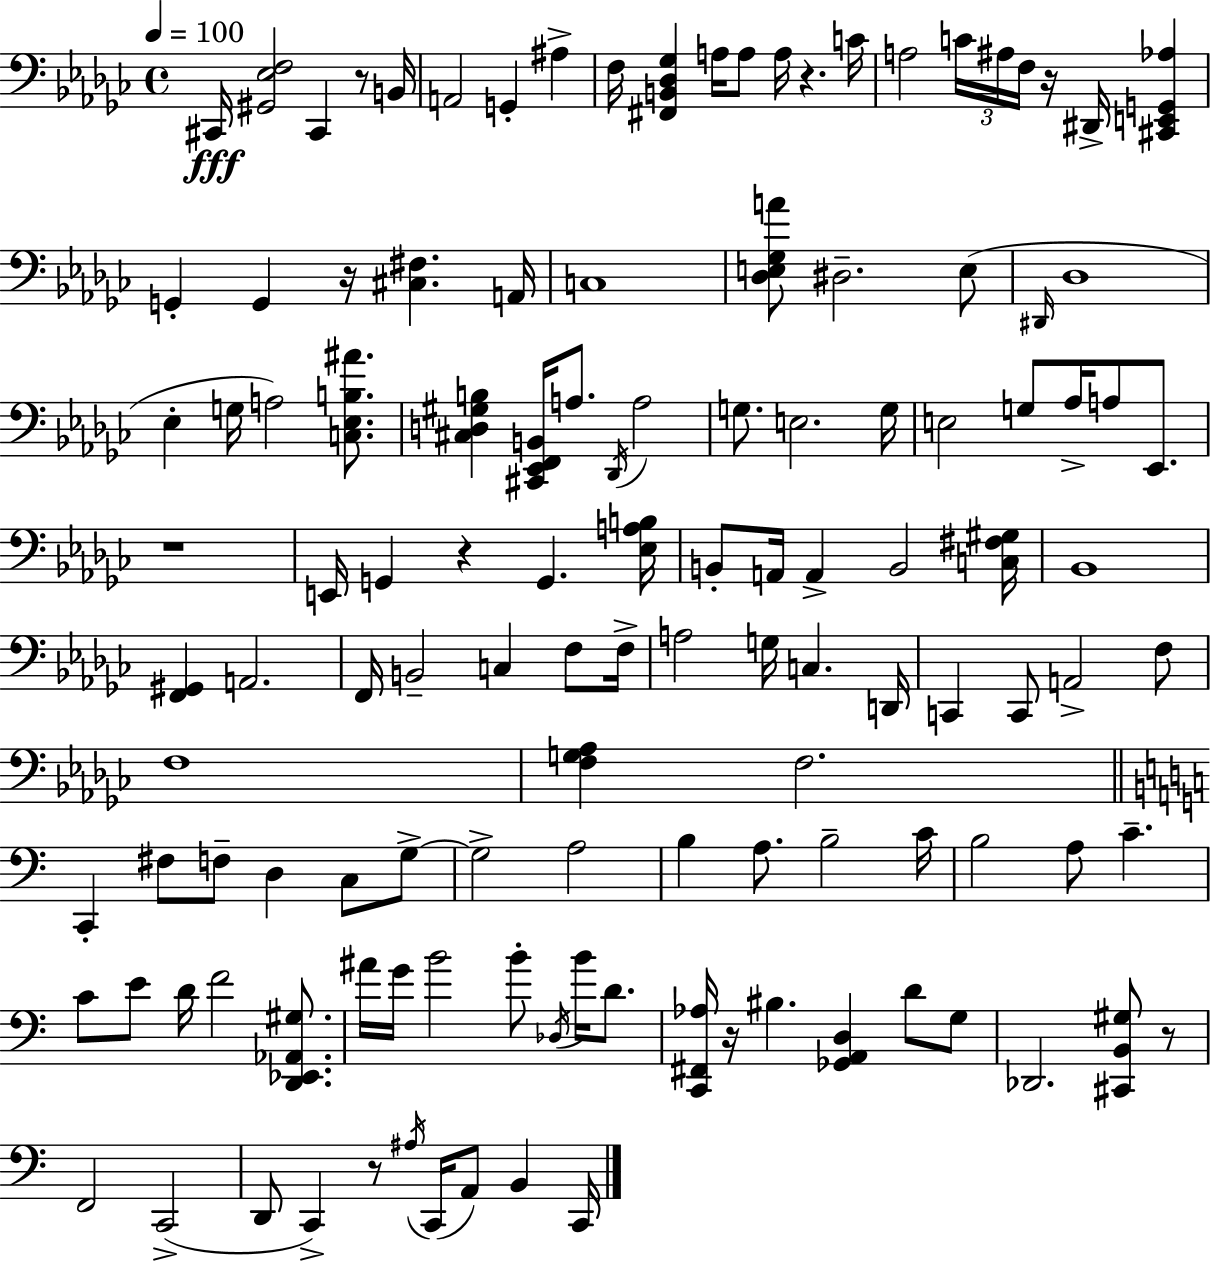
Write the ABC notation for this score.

X:1
T:
M:C
L:1/8
Q:1/4=100
K:Ebm clef=bass
!fff!^C,,/2 [^G,,E,F,]4 ^C,,2 z =B,,/2 | =A,,4 .=G,,2 !accent!^A,2 | F,/2 [^F,,=B,,D,G,]2 =A,/2 =A, =A,/2 z3 =C/2 | =A,4 (3=C/2 ^A,/2 F,/2 z/2 !accent!^D,,/2 [^C,,=E,,=G,,_A,]2 |
.=G,,2 =G,,2 z/2 [^C,^F,]3 =A,,/2 | =C,8 | [D,=E,G,=A] !tenuto!^D,6 (=E, | {^D,,/2} _D,8 |
.E,2 =G,/2 =A,4) [=C,E,=B,^A]3/2 | [^C,=D,^G,=B,]2 [^C,,E,,F,,=B,,]/2 =A,3/2 {/_D,,/2} =A,4 | =G,3/2 =E,6 =G,/2 | =E,4 =G, !accent!A,/2 =A, _E,,3/2 |
z8 | =E,,/2 =G,,2 z2 =G,,3 [_E,=A,=B,]/2 | .=B,, =A,,/2 !accent!=A,,2 =B,,4 [=C,^F,^G,]/2 | B,,8 |
[F,,^G,,]2 =A,,6 | F,,/2 !tenuto!=B,,4 =C,2 F, !accent!F,/2 | =A,4 =G,/2 =C,3 =D,,/2 | =C,,2 =C,, !accent!=A,,4 F, |
F,8 | [F,=G,A,]2 F,6 ||
K:C clef=bass
.C,,2 ^F, !tenuto!=F, D,2 C, !accent!G,- | !accent!G,4 A,4 | B,2 A,3/2 !tenuto!B,4 C/2 | B,4 A, !tenuto!C3 |
C E D/2 F4 [D,,_E,,_A,,^G,]3/2 | ^A/2 G/2 B4 .B {/_D,/2} B/2 =D3/2 | [C,,^F,,_A,]/2 z/2 ^B,3 [_G,,=A,,D,]2 D =G, | _D,,6 [^C,,B,,^G,] z |
F,,4 (!accent!C,,4 | D,, !accent!C,,2) z {/^A,/2} (C,,/2 =A,,) B,,2 C,,/2 |]